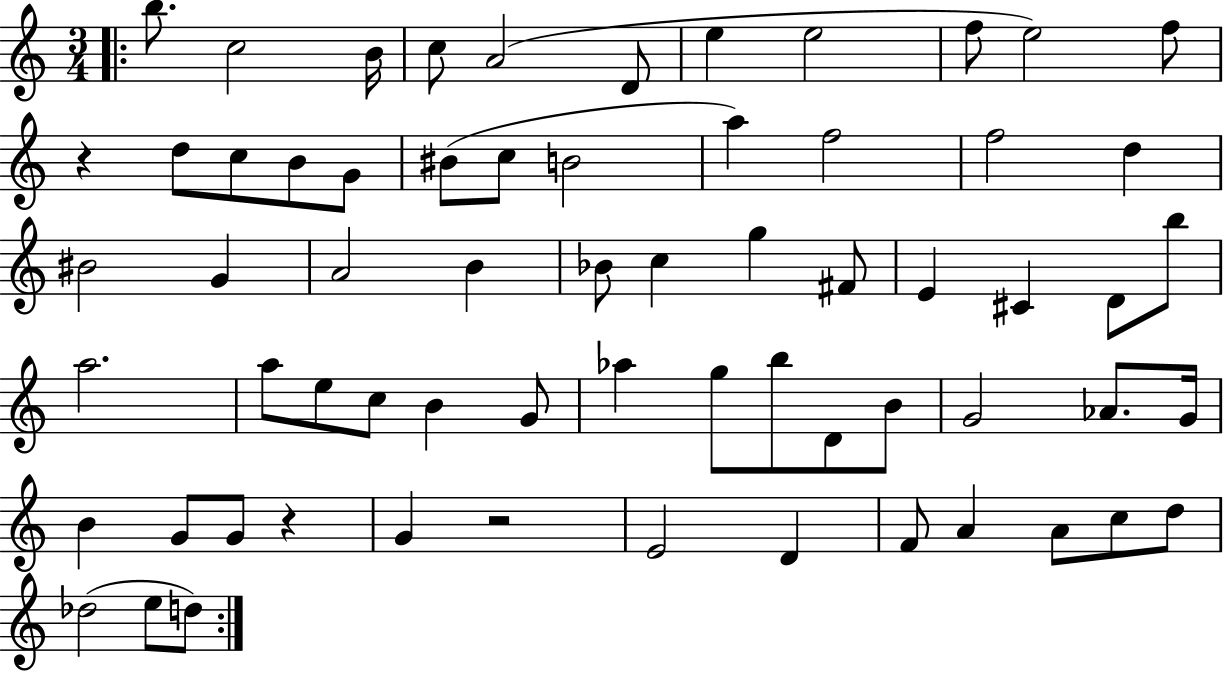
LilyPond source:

{
  \clef treble
  \numericTimeSignature
  \time 3/4
  \key c \major
  \repeat volta 2 { \bar ".|:" b''8. c''2 b'16 | c''8 a'2( d'8 | e''4 e''2 | f''8 e''2) f''8 | \break r4 d''8 c''8 b'8 g'8 | bis'8( c''8 b'2 | a''4) f''2 | f''2 d''4 | \break bis'2 g'4 | a'2 b'4 | bes'8 c''4 g''4 fis'8 | e'4 cis'4 d'8 b''8 | \break a''2. | a''8 e''8 c''8 b'4 g'8 | aes''4 g''8 b''8 d'8 b'8 | g'2 aes'8. g'16 | \break b'4 g'8 g'8 r4 | g'4 r2 | e'2 d'4 | f'8 a'4 a'8 c''8 d''8 | \break des''2( e''8 d''8) | }
}